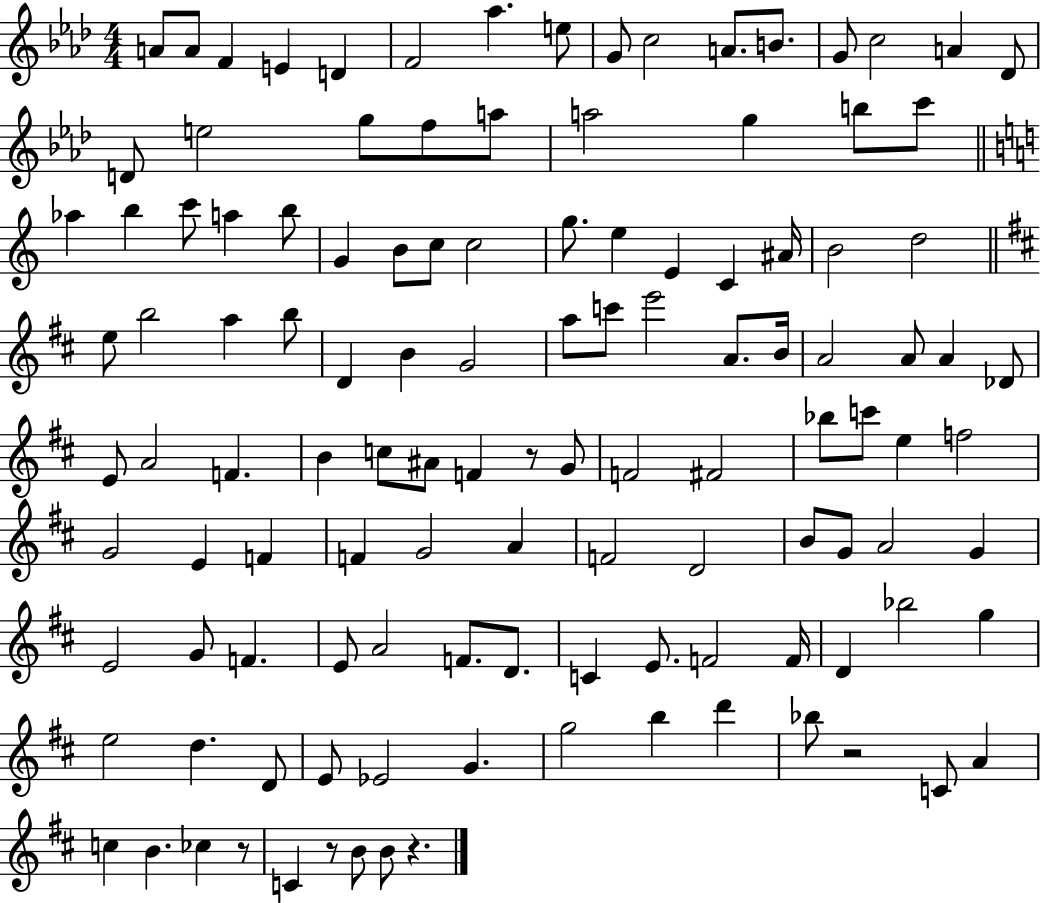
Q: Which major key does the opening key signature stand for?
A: Ab major